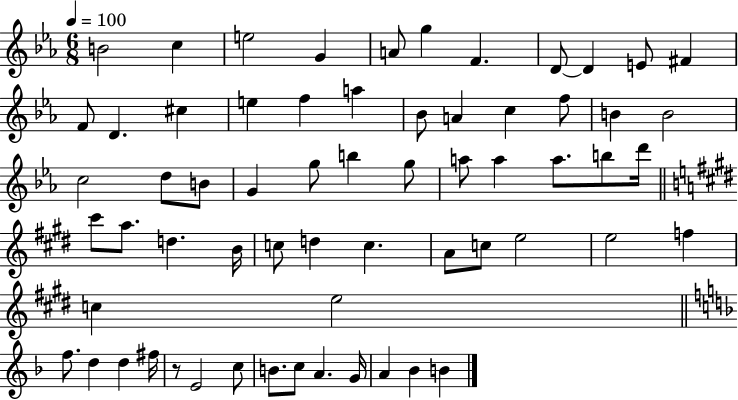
{
  \clef treble
  \numericTimeSignature
  \time 6/8
  \key ees \major
  \tempo 4 = 100
  b'2 c''4 | e''2 g'4 | a'8 g''4 f'4. | d'8~ d'4 e'8 fis'4 | \break f'8 d'4. cis''4 | e''4 f''4 a''4 | bes'8 a'4 c''4 f''8 | b'4 b'2 | \break c''2 d''8 b'8 | g'4 g''8 b''4 g''8 | a''8 a''4 a''8. b''8 d'''16 | \bar "||" \break \key e \major cis'''8 a''8. d''4. b'16 | c''8 d''4 c''4. | a'8 c''8 e''2 | e''2 f''4 | \break c''4 e''2 | \bar "||" \break \key d \minor f''8. d''4 d''4 fis''16 | r8 e'2 c''8 | b'8. c''8 a'4. g'16 | a'4 bes'4 b'4 | \break \bar "|."
}